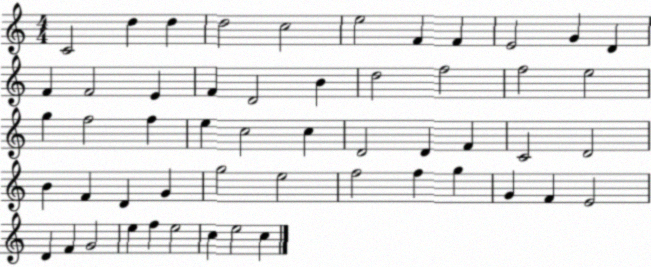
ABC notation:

X:1
T:
M:4/4
L:1/8
K:C
C4 d2 d2 | d4 c4 | e4 F2 F2 | E4 G2 D2 |
F2 F4 E2 | F2 D4 B2 | d4 f4 | f4 e4 |
g2 f4 f2 | e2 c4 c2 | D4 D2 F2 | C4 D4 |
B2 F2 D2 G2 | g4 e4 | f4 f2 g2 | G2 F2 E4 |
D2 F2 G4 | e2 f2 e4 | c2 e4 c2 |]